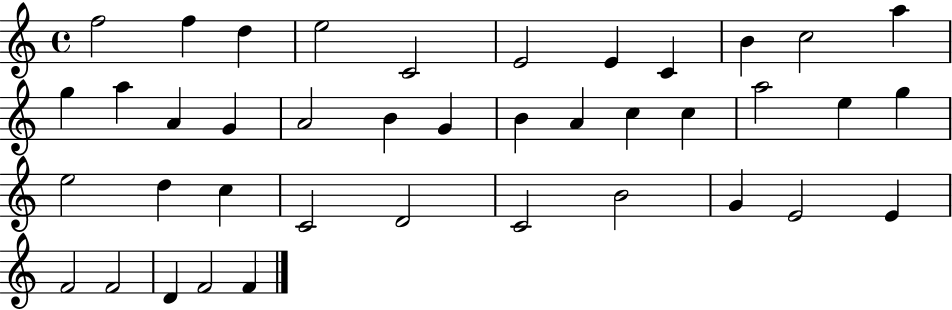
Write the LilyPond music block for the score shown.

{
  \clef treble
  \time 4/4
  \defaultTimeSignature
  \key c \major
  f''2 f''4 d''4 | e''2 c'2 | e'2 e'4 c'4 | b'4 c''2 a''4 | \break g''4 a''4 a'4 g'4 | a'2 b'4 g'4 | b'4 a'4 c''4 c''4 | a''2 e''4 g''4 | \break e''2 d''4 c''4 | c'2 d'2 | c'2 b'2 | g'4 e'2 e'4 | \break f'2 f'2 | d'4 f'2 f'4 | \bar "|."
}